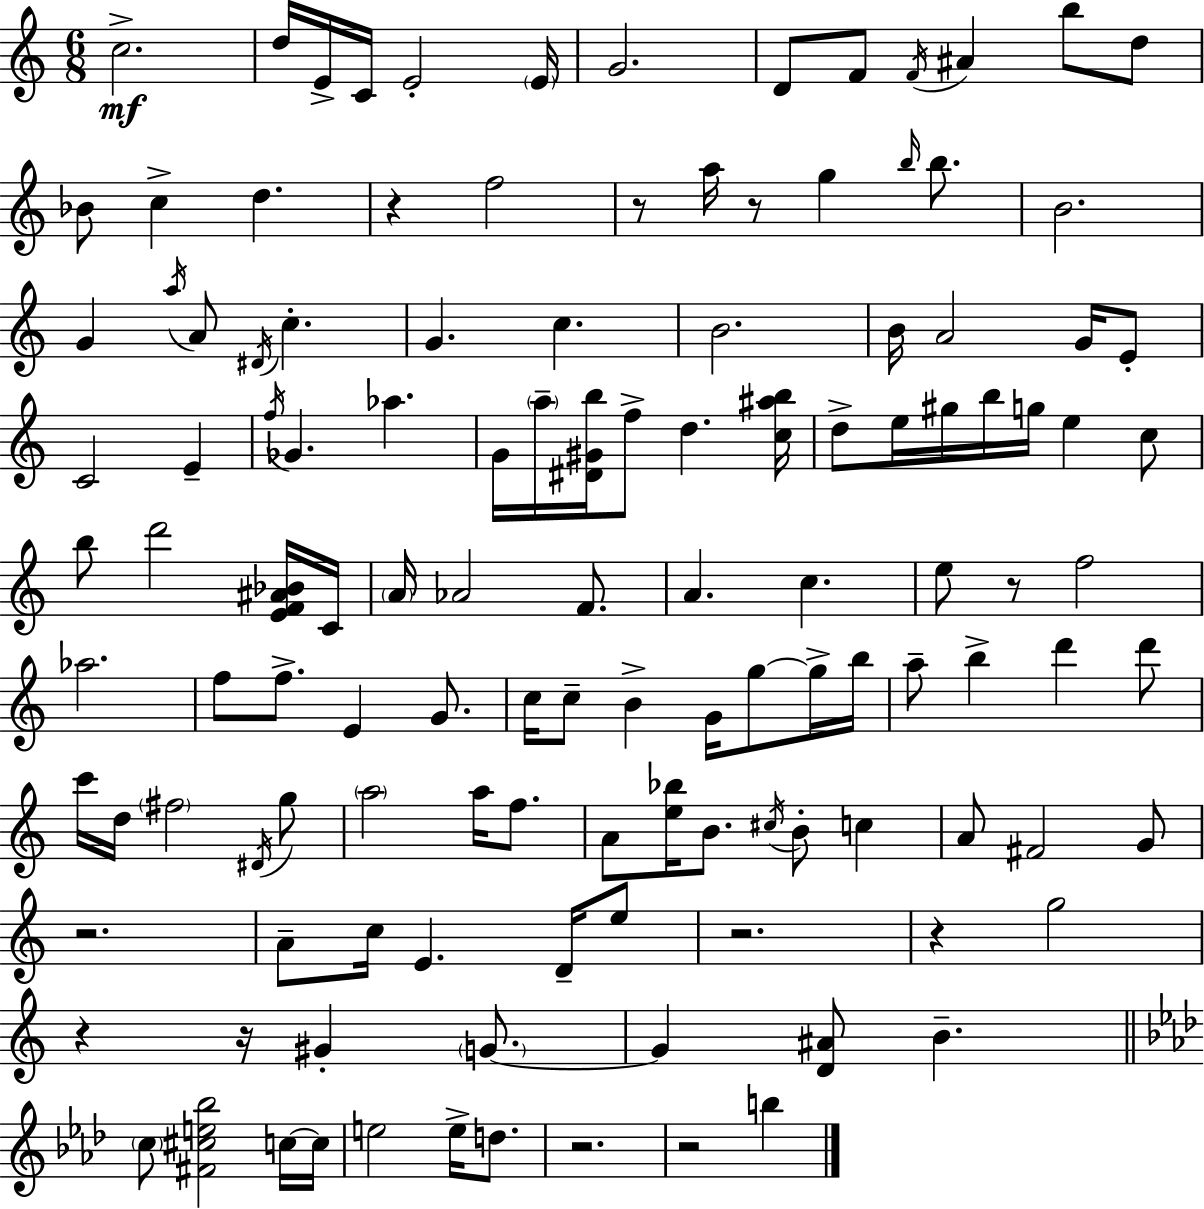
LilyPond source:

{
  \clef treble
  \numericTimeSignature
  \time 6/8
  \key a \minor
  c''2.->\mf | d''16 e'16-> c'16 e'2-. \parenthesize e'16 | g'2. | d'8 f'8 \acciaccatura { f'16 } ais'4 b''8 d''8 | \break bes'8 c''4-> d''4. | r4 f''2 | r8 a''16 r8 g''4 \grace { b''16 } b''8. | b'2. | \break g'4 \acciaccatura { a''16 } a'8 \acciaccatura { dis'16 } c''4.-. | g'4. c''4. | b'2. | b'16 a'2 g'16 e'8-. | \break c'2 e'4-- | \acciaccatura { f''16 } ges'4. aes''4. | g'16 \parenthesize a''16-- <dis' gis' b''>16 f''8-> d''4. <c'' ais'' b''>16 | d''8-> e''16 gis''16 b''16 g''16 e''4 c''8 | \break b''8 d'''2 <e' f' ais' bes'>16 c'16 | \parenthesize a'16 aes'2 f'8. | a'4. c''4. | e''8 r8 f''2 | \break aes''2. | f''8 f''8.-> e'4 g'8. | c''16 c''8-- b'4-> g'16 g''8~ g''16-> b''16 | a''8-- b''4-> d'''4 d'''8 | \break c'''16 d''16 \parenthesize fis''2 \acciaccatura { dis'16 } g''8 | \parenthesize a''2 a''16 f''8. | a'8 <e'' bes''>16 b'8. \acciaccatura { cis''16 } b'8-. c''4 | a'8 fis'2 g'8 | \break r2. | a'8-- c''16 e'4. d'16-- e''8 | r2. | r4 g''2 | \break r4 r16 gis'4-. \parenthesize g'8.~ | g'4 <d' ais'>8 b'4.-- | \bar "||" \break \key aes \major \parenthesize c''8 <fis' cis'' e'' bes''>2 c''16~ c''16 | e''2 e''16-> d''8. | r2. | r2 b''4 | \break \bar "|."
}